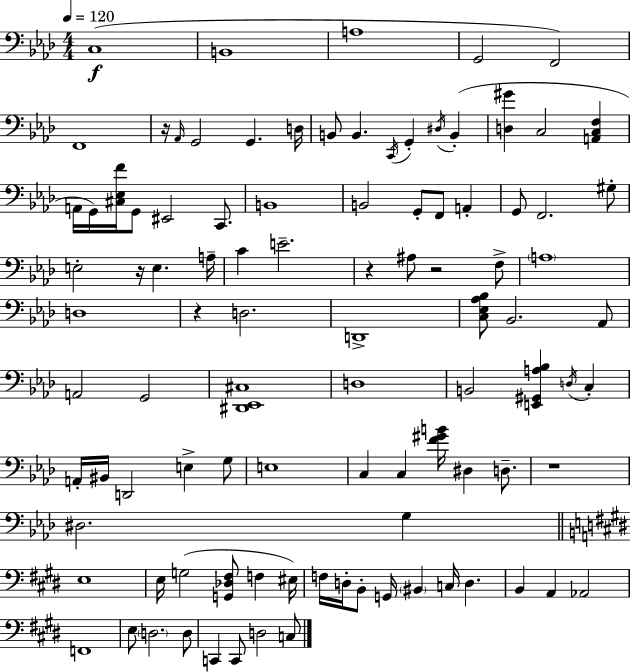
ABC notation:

X:1
T:
M:4/4
L:1/8
Q:1/4=120
K:Ab clef=bass
(!f!C,8 | =B,,8 | =A,8 | G,,4 F,,4) |
F,,8 | z/2 {A,,/2} G,,4 G,,3 =D,/2 | =B,, =B,,3 {/C,,/2} .G,,2 {/^D,/2} (.=B,,2 | [=D,^G]2 C,4 [=A,,C,F,]2 |
=A,,/2 G,,/2) [^C,E,F]/2 G,, ^E,,4 =C,,3/2 | =B,,8 | =B,,4 .G,, F,, .=A,,2 | G,, F,,6 .^G, |
.=E,4 z/2 =E,3 !tenuto!=A,/2 | C2 !tenuto!=E6 | z2 ^A, z4 !accent!F, | =A,8 |
=D,8 | z2 =D,6 | !accent!=D,,8 | [C,E,A,B,] B,,6 A,, |
=A,,4 G,,4 | [^D,,E,,^C,]8 | =D,8 | =B,,4 [=E,,^G,,=A,_B,]2 {/=D,/2} .C,2 |
.=A,,/2 ^B,,/2 =D,,4 !accent!=E,2 G, | =E,8 | C,2 C,2 [F^G=B]/2 ^D,2 !tenuto!=D,3/2 | z8 |
^D,6 G,2 ||
K:E clef=bass
E,8 | E,/2 (=G,4 [=G,,_D,F,] =F,2 ^E,/2) | =F,/2 .=D,/2 .B,, =G,,/2 ^B,,2 =C,/2 =D,3 | B,,2 A,,2 _A,,4 |
=F,,8 | E, =D,6 =D, | =C,,2 =C,, =D,4 =C, |]